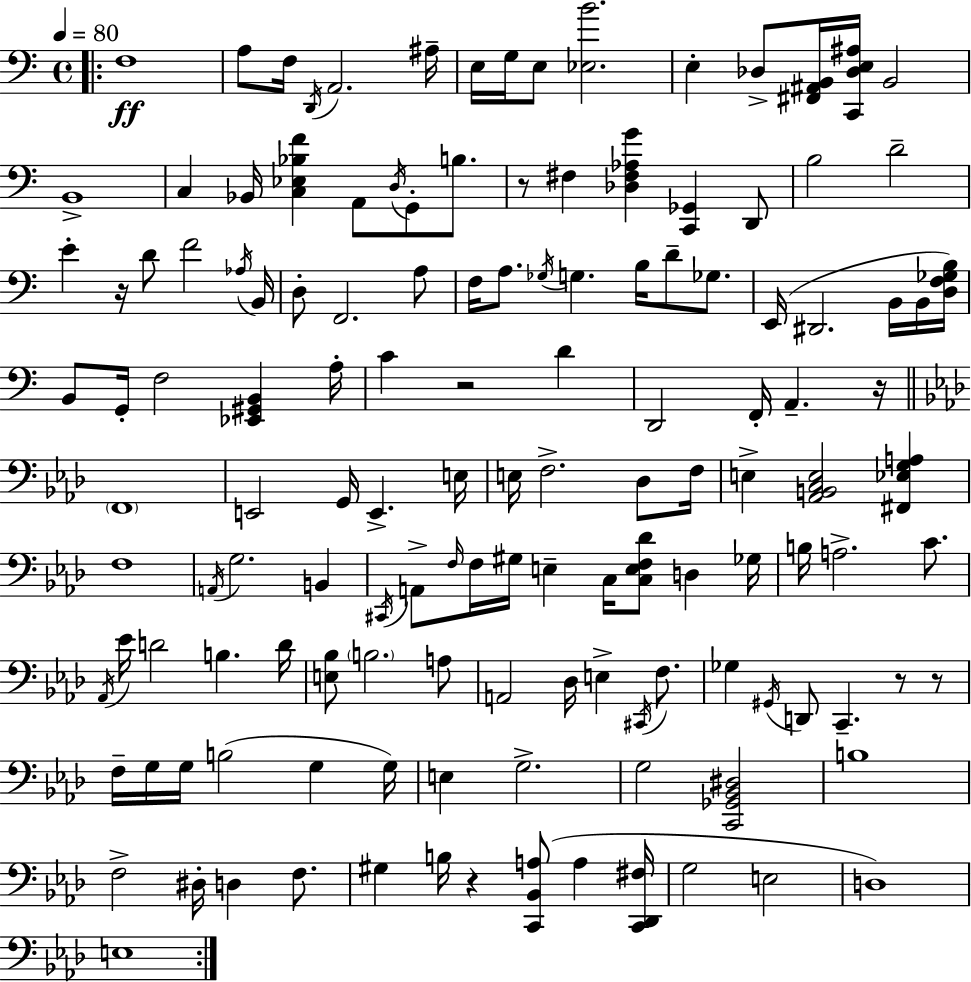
X:1
T:
M:C
L:1/8
Q:1/4=80
K:Am clef=bass
|: !ff!F,8 | A, F,/2 {/D,,/2} A,,6 !tenuto!^A,/2 | E,/2 G,/2 E, [_E,B]6 | .E,2 !accent!_D, [^F,,^A,,B,,]/2 [C,,_D,E,^A,]/2 B,,4 |
!accent!B,,8 | C,2 _B,,/2 [C,_E,_B,F]2 A,, {/D,/2} .G,, =B,3/2 | z ^F,2 [_D,^F,_A,G]2 [C,,_G,,]2 =D,, | B,4 !tenuto!D4 |
.E2 z/2 D F4 {/_A,/2} B,,/2 | .D, F,,6 A, | F,/2 A,3/2 {/_G,/2} =G,3 B,/2 !tenuto!D _G,3/2 | (E,,/2 ^D,,6 B,,/2 B,,/2 [=D,F,_G,B,]/2) |
B,, .G,,/2 F,4 [_E,,^G,,B,,]2 .A,/2 | C2 z4 D2 | D,,4 .F,,/2 !tenuto!A,,3 z/2 ||
K:Ab clef=bass
F,,8 | =E,,4 G,,/2 !accent!=E,,3 =E,/2 | =E,/2 !accent!F,6 D, F,/2 | !accent!=E,2 [A,,=B,,C,=E,]4 [^F,,_E,G,=A,]2 |
F,8 | {/=A,,/2} G,6 =B,,2 | {/^C,,/2} !accent!=A,, {F,/2} F,/2 ^G,/2 !tenuto!=E,2 =C,/2 [=C,=E,F,D] =D,2 _G,/2 | =B,/2 !accent!=A,6 C3/2 |
{/A,,/2} E/2 =D4 =B,3 =D/2 | [=E,B,] =B,6 =A, | =A,,4 D,/2 !accent!=E,2 {/^C,,/2} F,3/2 | _G,2 {/^G,,/2} =D,, !tenuto!C,,3 z z |
!tenuto!F,/2 G,/2 G,/2 (=B,4 G,2 G,/2) | =E,2 !accent!G,6 | G,4 [C,,_G,,B,,^D,]4 | =B,8 |
!accent!F,4 .^D,/2 =D,2 F,3/2 | ^G,2 =B,/2 z2 ([C,,_B,,=A,] =A,2 [C,,D,,^F,]/2 | G,4 =E,4 | =D,8) |
=E,8 :|